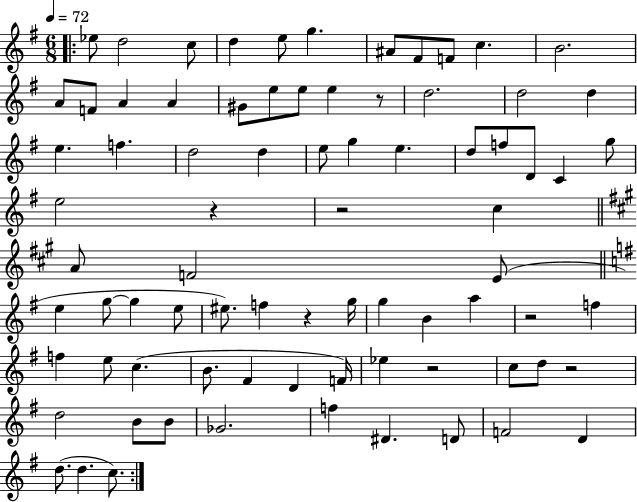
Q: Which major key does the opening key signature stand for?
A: G major